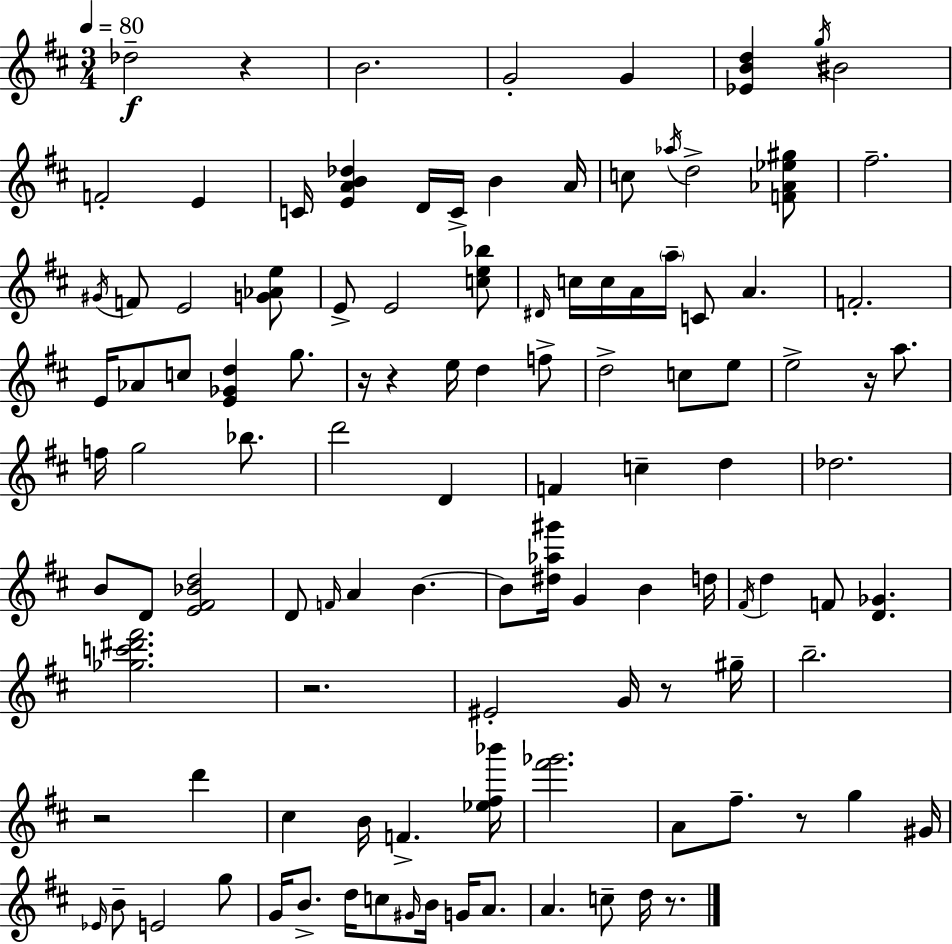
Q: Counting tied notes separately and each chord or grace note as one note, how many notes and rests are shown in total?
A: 112